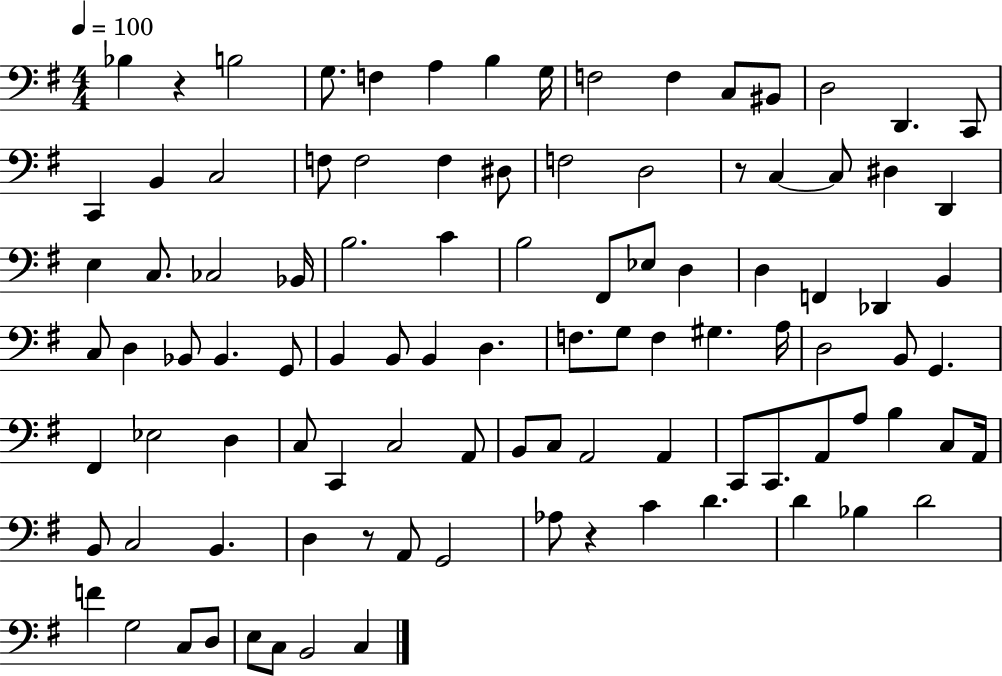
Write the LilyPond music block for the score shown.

{
  \clef bass
  \numericTimeSignature
  \time 4/4
  \key g \major
  \tempo 4 = 100
  bes4 r4 b2 | g8. f4 a4 b4 g16 | f2 f4 c8 bis,8 | d2 d,4. c,8 | \break c,4 b,4 c2 | f8 f2 f4 dis8 | f2 d2 | r8 c4~ c8 dis4 d,4 | \break e4 c8. ces2 bes,16 | b2. c'4 | b2 fis,8 ees8 d4 | d4 f,4 des,4 b,4 | \break c8 d4 bes,8 bes,4. g,8 | b,4 b,8 b,4 d4. | f8. g8 f4 gis4. a16 | d2 b,8 g,4. | \break fis,4 ees2 d4 | c8 c,4 c2 a,8 | b,8 c8 a,2 a,4 | c,8 c,8. a,8 a8 b4 c8 a,16 | \break b,8 c2 b,4. | d4 r8 a,8 g,2 | aes8 r4 c'4 d'4. | d'4 bes4 d'2 | \break f'4 g2 c8 d8 | e8 c8 b,2 c4 | \bar "|."
}